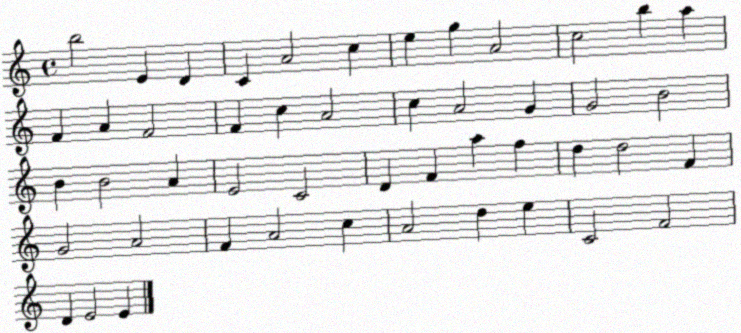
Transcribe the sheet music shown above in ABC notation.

X:1
T:
M:C
L:1/8
K:C
b4 E2 D2 | C2 A4 c2 | e2 g2 A4 | c4 b2 a2 |
F2 A2 F4 | F2 c2 A4 | c2 A4 G2 | G4 B4 |
B2 B4 A2 | E4 C4 | D2 F2 a2 f2 | d2 d4 F2 |
G4 A4 | F2 A4 c2 | A4 d2 e2 | C4 F4 |
D2 E4 E2 |]